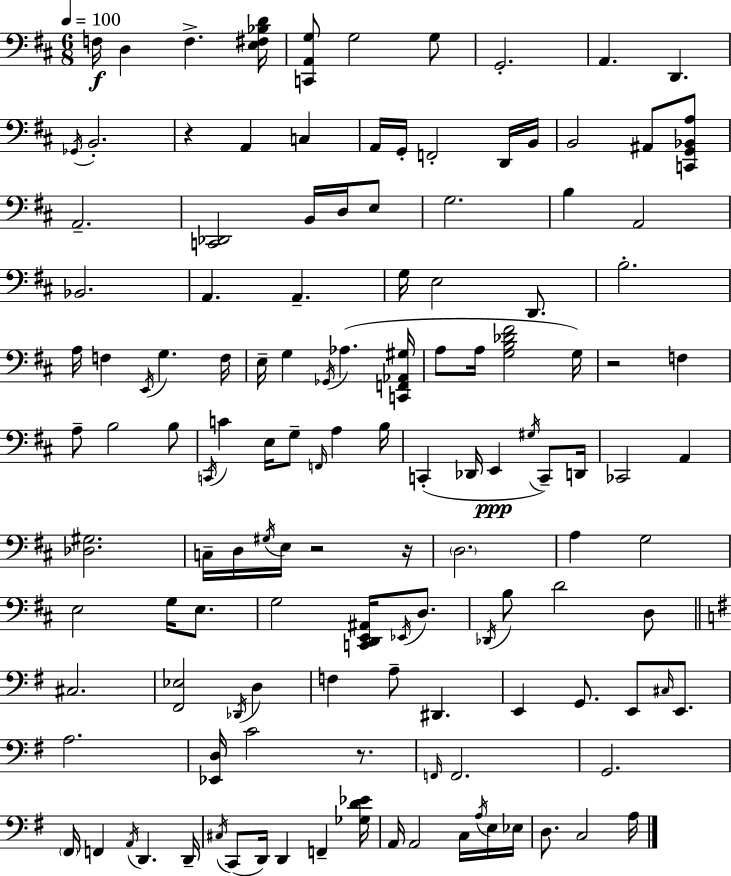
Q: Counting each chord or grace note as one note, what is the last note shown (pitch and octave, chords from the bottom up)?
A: A3